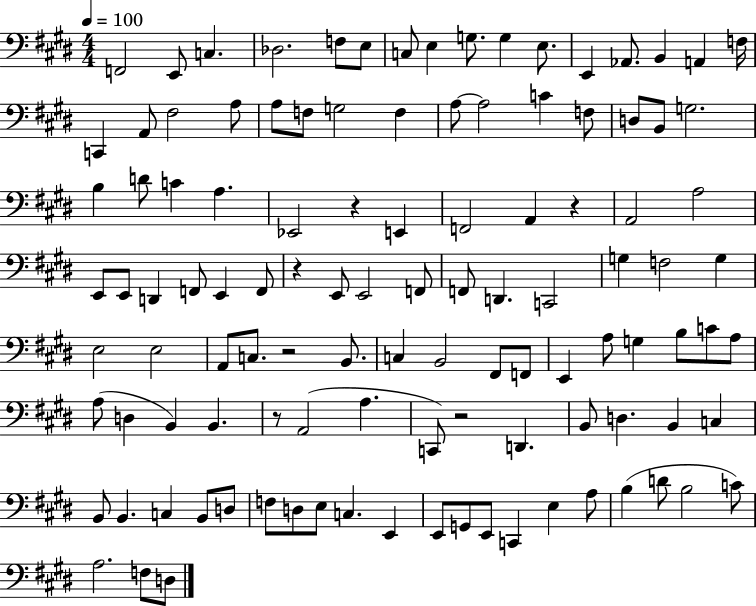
F2/h E2/e C3/q. Db3/h. F3/e E3/e C3/e E3/q G3/e. G3/q E3/e. E2/q Ab2/e. B2/q A2/q F3/s C2/q A2/e F#3/h A3/e A3/e F3/e G3/h F3/q A3/e A3/h C4/q F3/e D3/e B2/e G3/h. B3/q D4/e C4/q A3/q. Eb2/h R/q E2/q F2/h A2/q R/q A2/h A3/h E2/e E2/e D2/q F2/e E2/q F2/e R/q E2/e E2/h F2/e F2/e D2/q. C2/h G3/q F3/h G3/q E3/h E3/h A2/e C3/e. R/h B2/e. C3/q B2/h F#2/e F2/e E2/q A3/e G3/q B3/e C4/e A3/e A3/e D3/q B2/q B2/q. R/e A2/h A3/q. C2/e R/h D2/q. B2/e D3/q. B2/q C3/q B2/e B2/q. C3/q B2/e D3/e F3/e D3/e E3/e C3/q. E2/q E2/e G2/e E2/e C2/q E3/q A3/e B3/q D4/e B3/h C4/e A3/h. F3/e D3/e